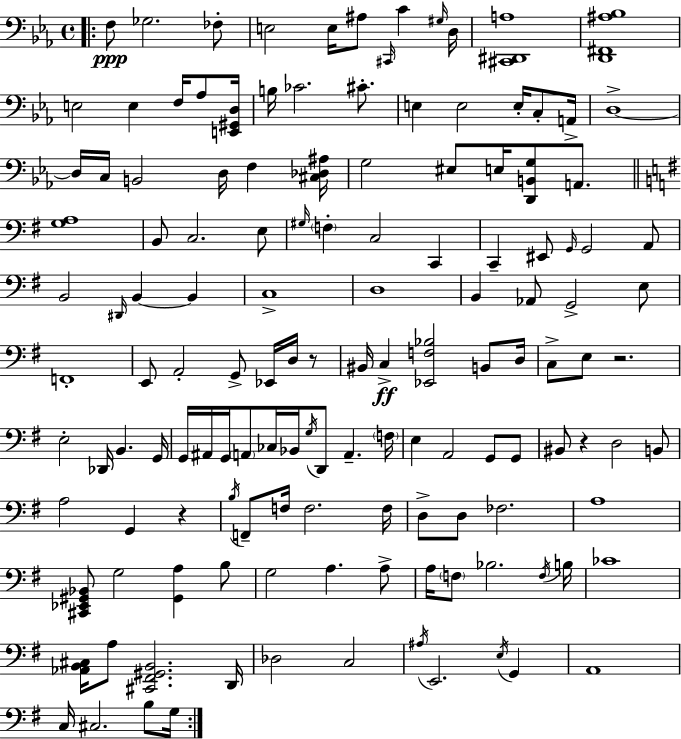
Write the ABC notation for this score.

X:1
T:
M:C
L:1/8
K:Cm clef=bass
|: !ppp!F, _G,6 ._F, | =E,4 =E,/2 ^A, {^C,,/2} =C2 {^G,/2} D,/2 | [^C,,^D,,=A,]8 | [D,,^F,,^A,B,]8 |
=E,4 =E,2 F,/2 A, [=E,,^G,,D,]/2 | =B,/2 _C6 .^C3/2 | =E,2 =E,4 .=E,/2 .C, !accent!=A,,/2 | !accent!D,8- |
D,/2 C,/2 =B,,4 D,/2 F,2 [^C,_D,^A,]/2 | G,4 ^E, =E,/2 [D,,=B,,G,] =A,,3/2 ||
K:G clef=bass
[G,A,]8 | B,, C,6 E, | {^G,/2} .=F,2 C,4 C,,2 | !tenuto!C,,2 ^E,, {G,,/2} G,,4 A,, |
B,,4 {^D,,/2} B,,2- B,,2 | !accent!C,8 | D,8 | B,,2 _A,, !accent!G,,4 E, |
.=F,,8 | E,, .A,,4 !accent!G,, _E,,/2 D,/2 z | ^B,,/2 !ff!!accent!C,2 [_E,,=F,_B,]4 =B,, D,/2 | !accent!C, E, z6 |
.E,4 _D,,/2 B,,3 G,,/2 | G,,/2 ^A,,/2 G,,/2 =A,, _C,/2 _B,,/2 {/G,/2} D,, !tenuto!=A,,3 =F,/2 | E,2 A,,4 G,, G,, | ^B,, z2 D,4 =B,, |
A,4 G,,2 z2 | {/B,/2} !tenuto!=F,, =F,/2 =F,6 =F,/2 | !accent!D, D, _F,6 | A,8 |
[^C,,_E,,^G,,_B,,] =G,4 [^G,,A,]2 =B, | G,4 A,3 !accent!A, | A,/2 =F, _B,6 {/=F,/2} =B,/2 | _C8 |
[_A,,B,,^C,]/2 =A, [^C,,F,,^G,,B,,]6 D,,/2 | _D,4 C,4 | {/^A,/2} E,,6 {/E,/2} G,,2 | A,,8 |
C,/2 ^C,6 B, G,/2 :|